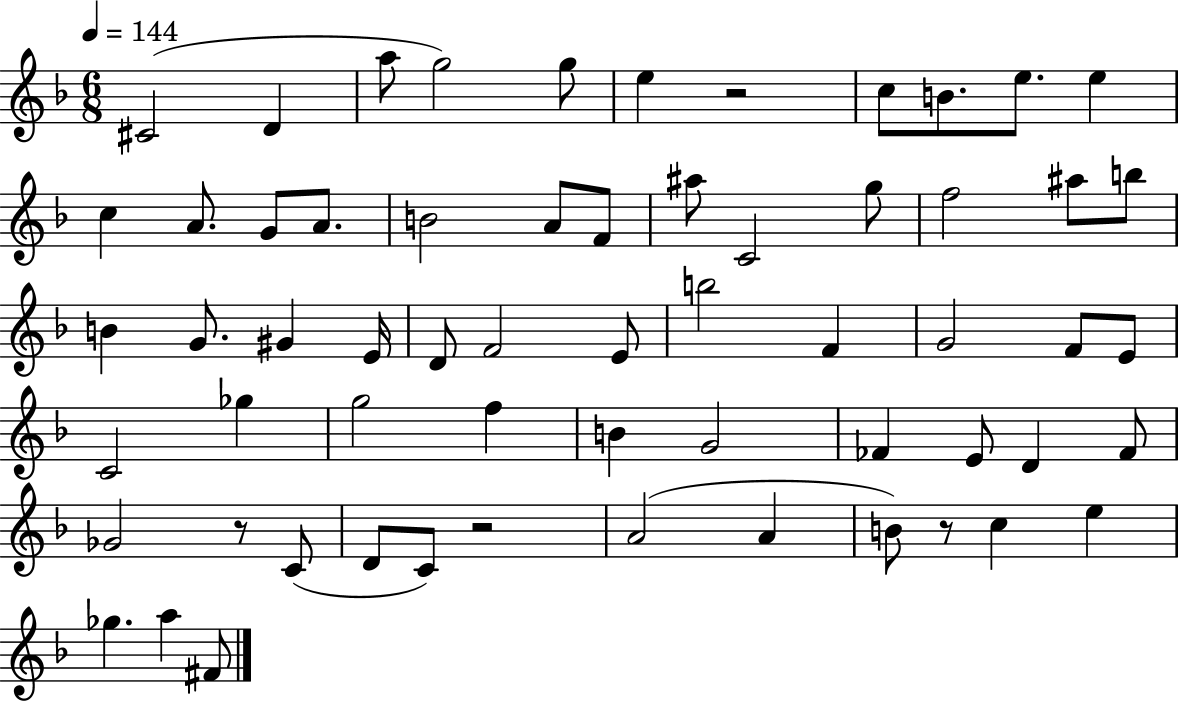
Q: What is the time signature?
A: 6/8